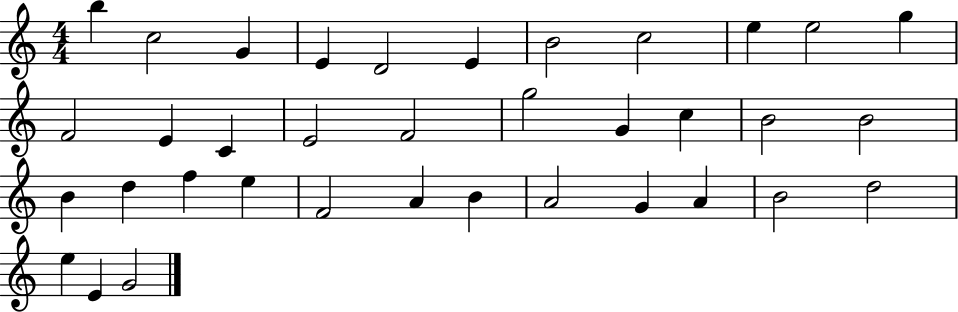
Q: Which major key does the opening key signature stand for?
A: C major